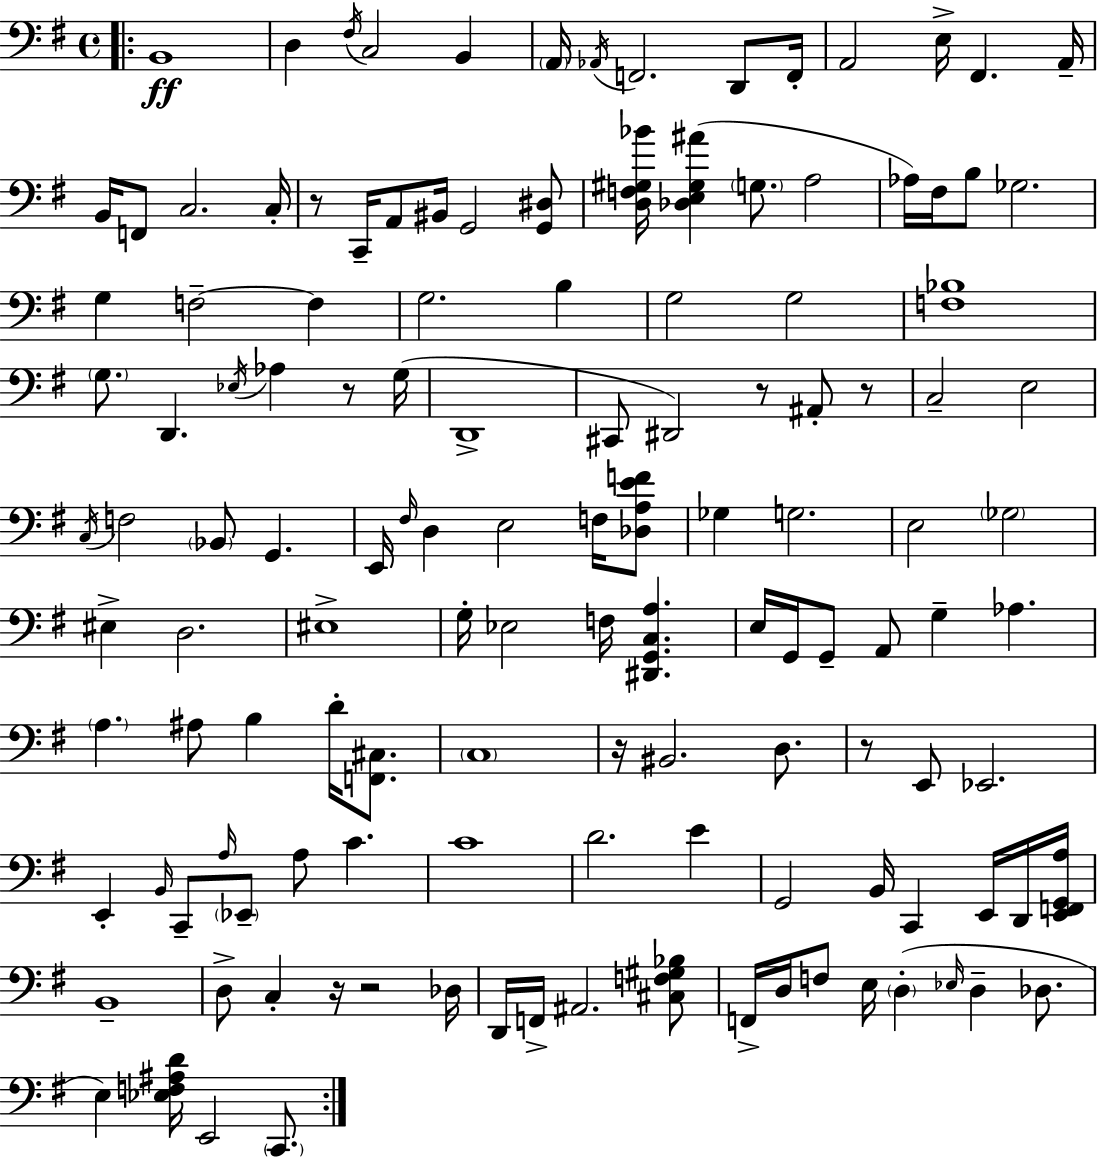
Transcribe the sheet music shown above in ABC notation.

X:1
T:
M:C
L:1/8
K:G clef=bass
|: !ff!B,,8 | D,2 {/F,/2} C,4 B,,2 | A,,/2 {/_A,,/2} =F,,6 D,, .=F,,/2 | A,,4 !accent!E,/2 F,,3 !tenuto!A,,/2 |
B,,/2 =F,, C,6 .C,/2 | z !tenuto!C,,/2 A,, ^B,,/2 G,,4 [G,,^D,] | [D,=F,^G,_B]/2 ([_D,E,^G,^A]2 =G,3/2 =A,4 | _A,/2) F,/2 B, _G,6 |
G,2 !tenuto!=F,4- =F,2 | G,6 B,2 | G,4 G,4 | [=F,_B,]8 |
G,3/2 D,,3 {/_E,/2} _A,2 z (G,/2 | !accent!D,,8 | ^C,, ^D,,4) z .^A,, z | !tenuto!C,4 E,4 |
{/C,/2} =F,4 _B,, G,,3 | E,,/2 {F,/2} D,2 E,4 =F,/2 [_D,A,E=F] | _G,2 =G,6 | E,4 _G,4 |
!accent!^E,2 D,6 | !accent!^E,8 | .G,/2 _E,4 =F,/2 [^D,,G,,C,A,]3 | E,/2 G,,/2 !tenuto!G,, A,, !tenuto!G,2 _A,3 |
A,3 ^A, B,2 .D/2 [=F,,^C,]3/2 | C,8 | z/2 ^B,,6 D,3/2 | z E,, _E,,6 |
.E,,2 {B,,/2} !tenuto!C,, {A,/2} !tenuto!_E,, A, C3 | C8 | D6 E2 | G,,4 B,,/2 C,,2 E,,/2 D,,/2 [E,,=F,,G,,A,]/2 |
!tenuto!B,,8 | !accent!D, .C,2 z/2 z4 _D,/2 | D,,/2 !accent!=F,,/2 ^A,,6 [^C,=F,^G,_B,] | !accent!=F,,/2 D,/2 =F, E,/2 (.D,2 {_E,/2} !tenuto!D,2 _D,3/2 |
E,2) [_E,=F,^A,D]/2 =E,,4 C,,3/2 :|